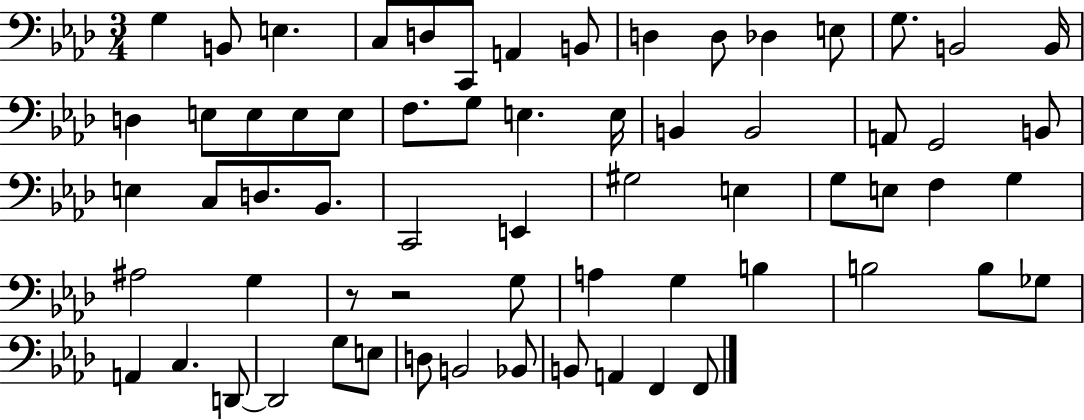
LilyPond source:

{
  \clef bass
  \numericTimeSignature
  \time 3/4
  \key aes \major
  g4 b,8 e4. | c8 d8 c,8 a,4 b,8 | d4 d8 des4 e8 | g8. b,2 b,16 | \break d4 e8 e8 e8 e8 | f8. g8 e4. e16 | b,4 b,2 | a,8 g,2 b,8 | \break e4 c8 d8. bes,8. | c,2 e,4 | gis2 e4 | g8 e8 f4 g4 | \break ais2 g4 | r8 r2 g8 | a4 g4 b4 | b2 b8 ges8 | \break a,4 c4. d,8~ | d,2 g8 e8 | d8 b,2 bes,8 | b,8 a,4 f,4 f,8 | \break \bar "|."
}